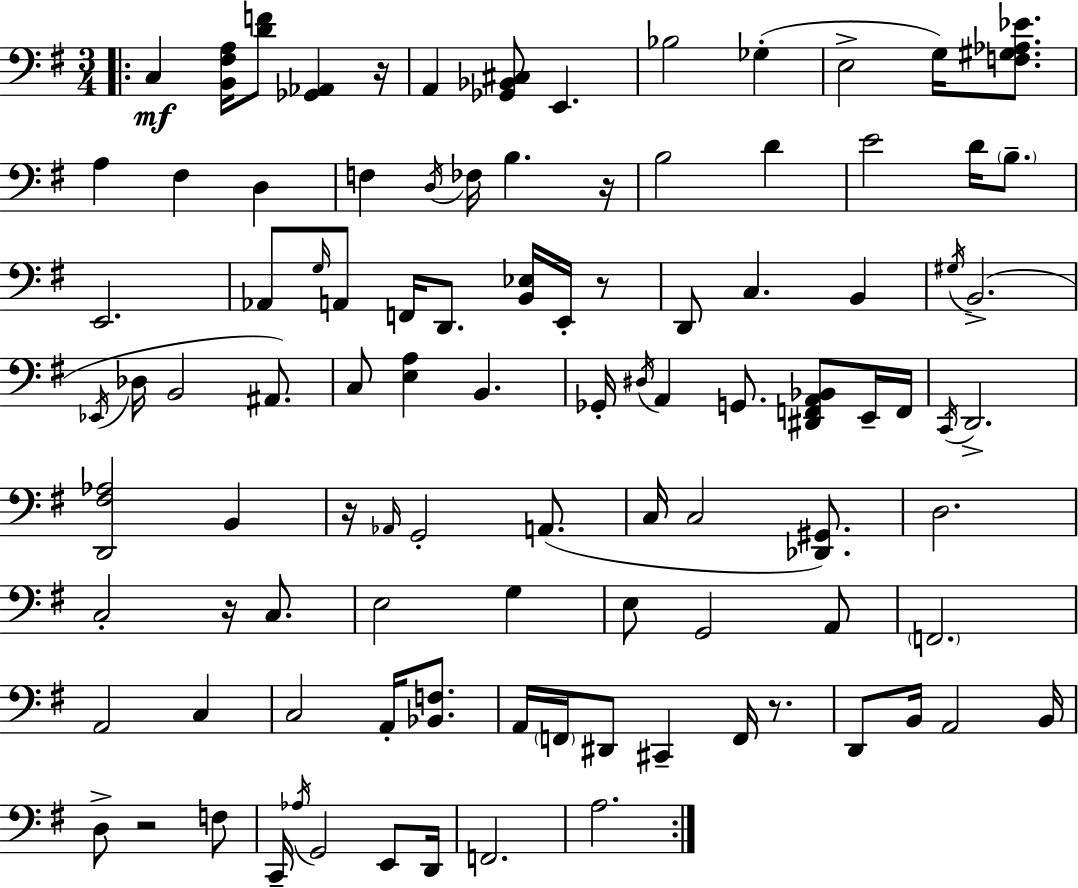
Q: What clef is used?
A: bass